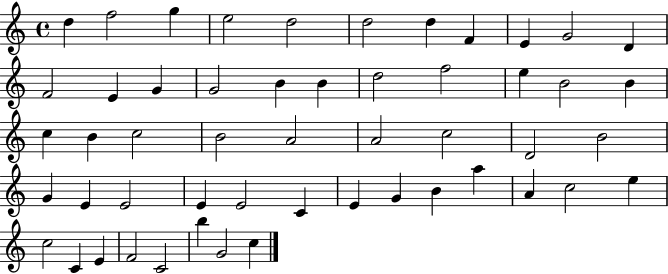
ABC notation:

X:1
T:
M:C
L:1/8
K:C
d2 f4 g2 | e4 d4 | d4 d2 F2 | E2 G4 D2 |
F4 E2 G2 | G4 B2 B2 | d4 f4 | e2 B4 B2 |
c2 B2 c4 | B4 A4 | A4 c4 | D4 B4 |
G2 E2 E4 | E2 E4 C2 | E2 G2 B2 a2 | A2 c4 e2 |
c4 C2 E2 | F4 C4 | b2 G4 c2 |]